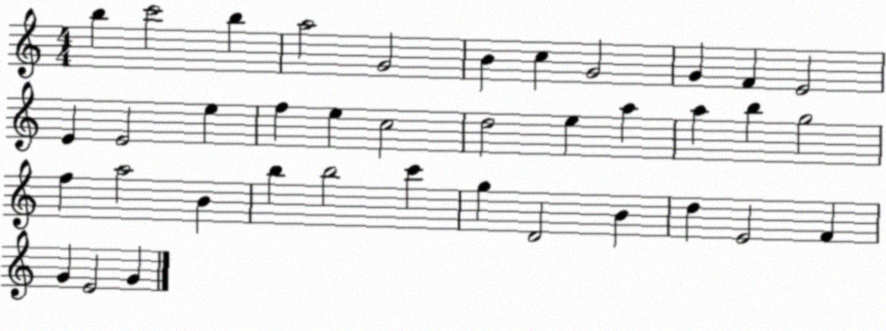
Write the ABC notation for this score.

X:1
T:
M:4/4
L:1/8
K:C
b2 c'4 b2 | a4 G4 | B2 c2 G4 | G2 F2 E4 |
E2 E4 e2 | f2 e2 c4 | d4 e2 a2 | a2 b2 g4 |
f2 a4 B2 | b2 b4 c'2 | g2 D4 B2 | d2 E4 F2 |
G2 E4 G2 |]